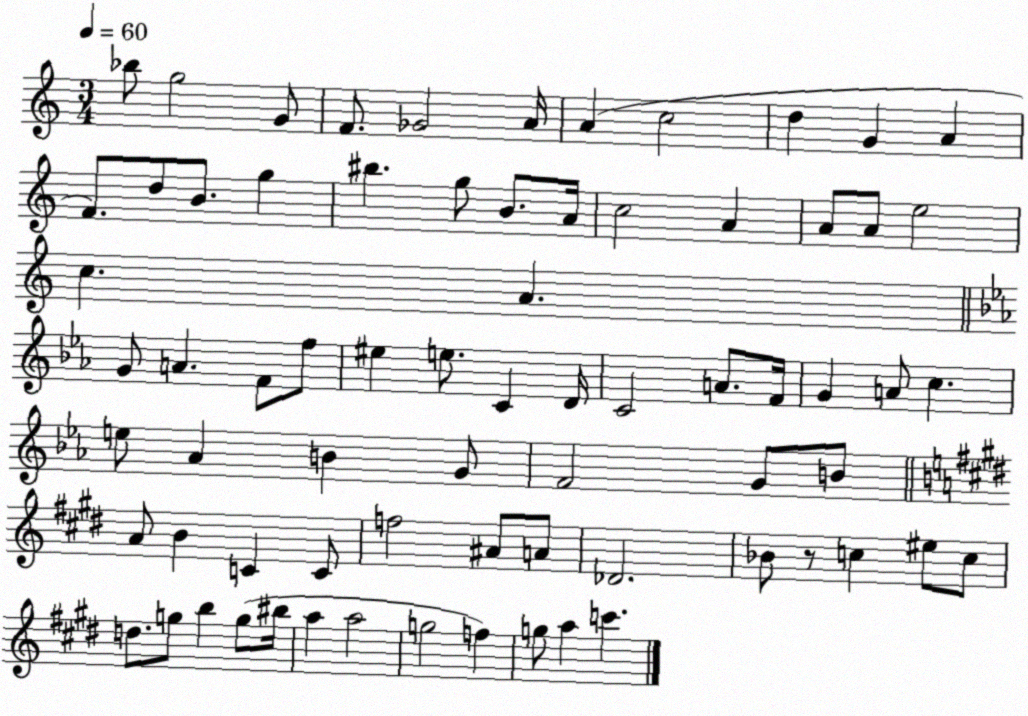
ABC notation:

X:1
T:
M:3/4
L:1/8
Q:1/4=60
K:C
_b g4 G | F3/2 _G4 A/2 | (A2 c4 | d2 G2 A2 |
F3/2) d B3/2 g2 | ^b3 g =B3/2 A/2 | c4 A2 | A A e4 |
c3 A3 ||
K:Eb
G =A3 F f | ^e2 =e3/2 C2 D/2 | C4 =A3/2 F/2 | G2 =A c3 |
=e A2 =B2 G | F4 G =B ||
K:E
A B2 =C2 =C | =f4 ^A =A | _D6 | _B z =c2 ^e =c |
=d3/2 =g b2 (=g ^b/2 | a2 a4 | =g4 =f2) | =g a2 =c'3 |]